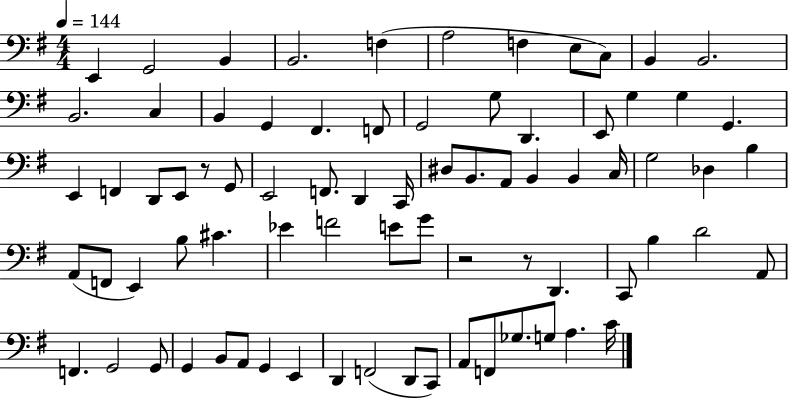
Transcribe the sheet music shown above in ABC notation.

X:1
T:
M:4/4
L:1/8
Q:1/4=144
K:G clef=bass
E,,2 G,,4 B,,2 | B,,6 (=F,2 | A,4 =F,2 E, C,) | B,,2 B,,6 |
B,,6 C,2 | B,,2 G,,2 F,,3 =F,, | G,,4 G, D,,3 | E,, G,2 G,2 G,,3 |
E,,2 =F,,2 D,, E,, z G,, | E,,4 =F,,3/2 D,,2 C,,/2 | ^D, B,,3/2 A,, B,,2 B,,2 C,/2 | G,4 _D,2 B,2 |
(A,, =F,, E,,2) B, ^C3 | _E2 =F4 =E G | z4 z D,,3 | C,, B,2 D4 A,, |
=F,,3 G,,4 G,, | G,,2 B,, A,, G,,2 E,,2 | D,,2 (=F,,4 D,, C,,) | A,, =F,, _G,3/2 =G, A,3 C/2 |]